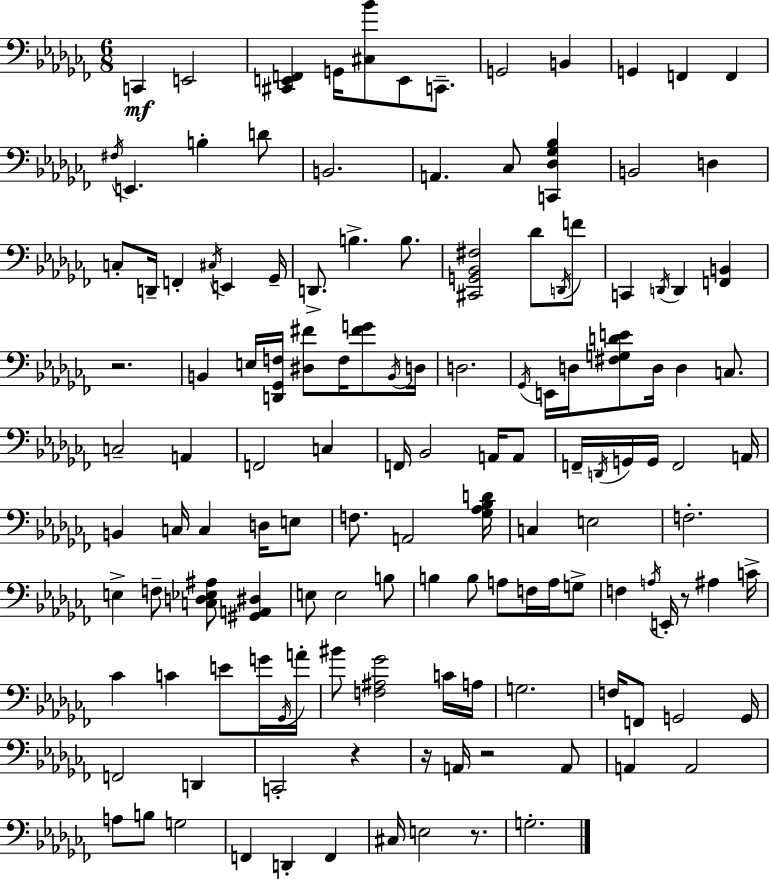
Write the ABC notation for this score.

X:1
T:
M:6/8
L:1/8
K:Abm clef=bass
!mf!=C,,2 =E,,4 | [^C,,=E,,=F,,]2 =G,,/2 [^C,B] =E,, !tenuto!=C,,3/2 | =G,,4 =B,,2 | =G,,2 =F,,2 =F,,2 |
{/^F,/2} =E,,3 .=B,2 =D | =B,,6 | =A,,3 C, [=C,,D,G,B,]2 | =B,,4 =D,2 |
.=C, !tenuto!=D,,/2 .=F,,2 {/^C,/2} =E,,2 !tenuto!G,,/2 | !accent!=D,,3/2 !accent!=B,3 =B,3/2 | [^C,,=G,,B,,^F,]4 D {/=D,,/2} =F | =C,,2 {/=D,,/2} =D,,2 [=F,,=B,,]2 |
z6 | =B,,2 =E,/2 [=D,,G,,=F,]/2 [^D,^F] =F,/2 [^F=G] {/=B,,/2} =D,/2 | =D,6 | {/G,,/2} =E,,/2 =D,/2 [^F,=G,=D=E] =D,/2 =D,2 =C,3/2 |
!tenuto!=C,4 =A,,2 | =F,,4 =C,2 | =F,,/2 B,,4 =A,,/2 =A,, | !tenuto!=F,,/2 {/=D,,/2} =G,,/2 =G,,/2 =F,,4 =A,,/2 |
=B,,2 =C,/2 =C,2 =D,/2 =E, | =F,3/2 =A,,4 [G,_A,B,=D]/2 | =C,2 =E,4 | .=F,6 |
!accent!=E,2 !tenuto!=F, [=C,=D,_E,^A,] [^G,,=A,,^D,]2 | =E, =E,4 =B, | =B,2 =B, =A, =F,/2 =A,/2 !accent!=G, | =F,2 {/=A,/2} .=E,,/2 z ^A,2 !accent!=C/2 |
C2 =C2 =E =G/2 {/_G,,/2} .=A/2 | ^B [=F,^A,G]4 =C/2 =A,/2 | =G,6 | =F,/2 =F,, =G,,4 =G,,/2 |
=F,,4 =D,,2 | .=C,,4 z2 | z/2 =A,,/2 z4 =A,, | =A,,2 =A,,4 |
=A, =B, =G,4 | =F,,2 .=D,,2 =F,,2 | ^C,/2 =E,4 z3/2 | .=G,6 |]